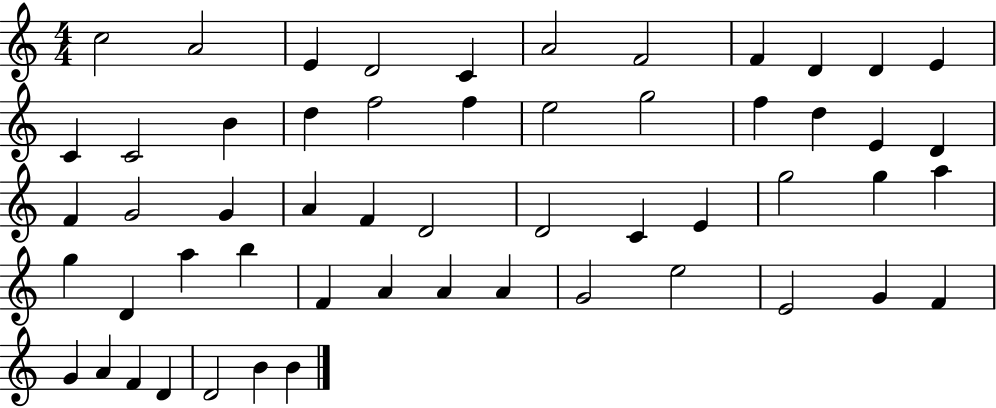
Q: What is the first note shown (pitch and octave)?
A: C5